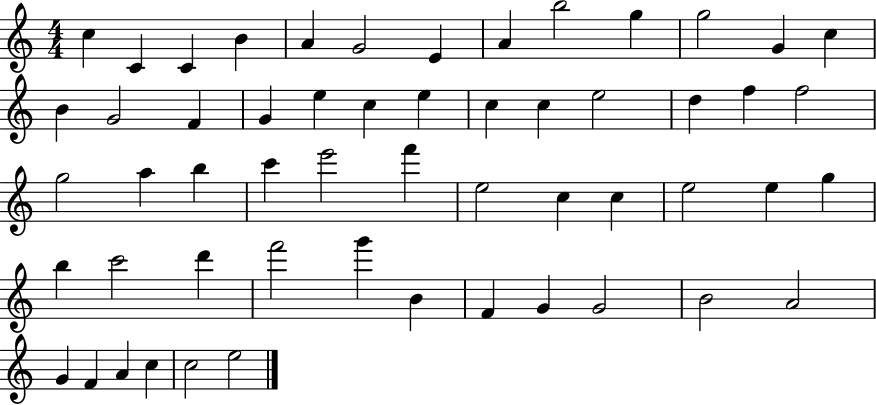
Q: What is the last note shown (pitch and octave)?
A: E5